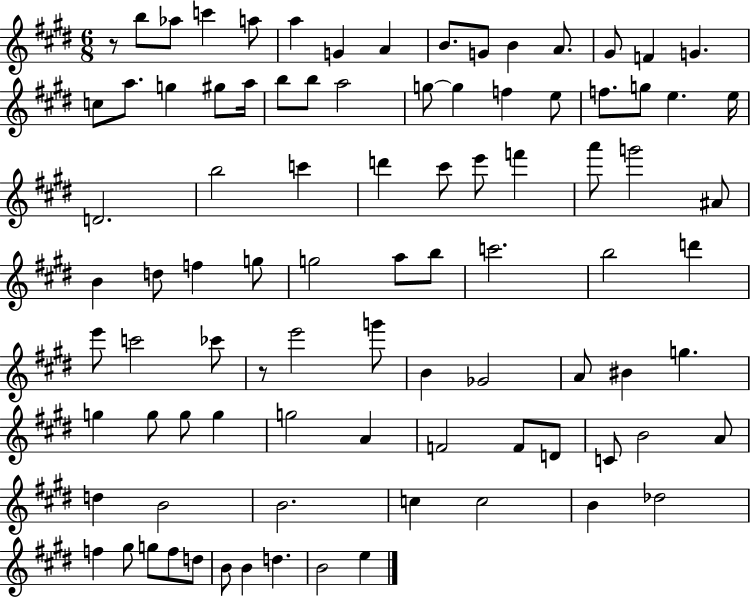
{
  \clef treble
  \numericTimeSignature
  \time 6/8
  \key e \major
  r8 b''8 aes''8 c'''4 a''8 | a''4 g'4 a'4 | b'8. g'8 b'4 a'8. | gis'8 f'4 g'4. | \break c''8 a''8. g''4 gis''8 a''16 | b''8 b''8 a''2 | g''8~ g''4 f''4 e''8 | f''8. g''8 e''4. e''16 | \break d'2. | b''2 c'''4 | d'''4 cis'''8 e'''8 f'''4 | a'''8 g'''2 ais'8 | \break b'4 d''8 f''4 g''8 | g''2 a''8 b''8 | c'''2. | b''2 d'''4 | \break e'''8 c'''2 ces'''8 | r8 e'''2 g'''8 | b'4 ges'2 | a'8 bis'4 g''4. | \break g''4 g''8 g''8 g''4 | g''2 a'4 | f'2 f'8 d'8 | c'8 b'2 a'8 | \break d''4 b'2 | b'2. | c''4 c''2 | b'4 des''2 | \break f''4 gis''8 g''8 f''8 d''8 | b'8 b'4 d''4. | b'2 e''4 | \bar "|."
}